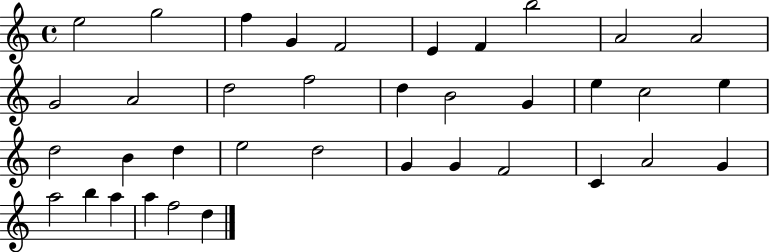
E5/h G5/h F5/q G4/q F4/h E4/q F4/q B5/h A4/h A4/h G4/h A4/h D5/h F5/h D5/q B4/h G4/q E5/q C5/h E5/q D5/h B4/q D5/q E5/h D5/h G4/q G4/q F4/h C4/q A4/h G4/q A5/h B5/q A5/q A5/q F5/h D5/q